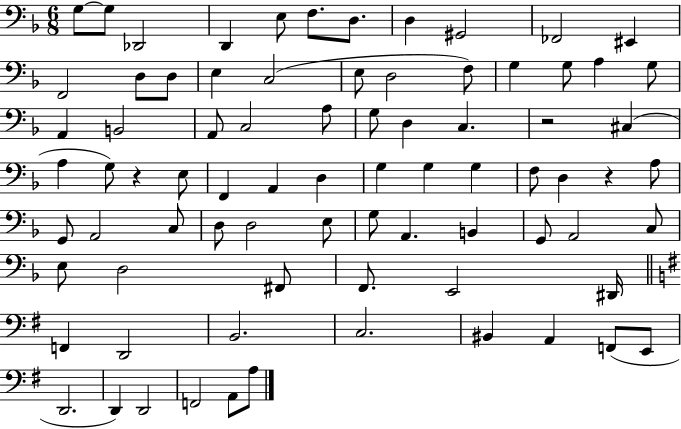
G3/e G3/e Db2/h D2/q E3/e F3/e. D3/e. D3/q G#2/h Fb2/h E#2/q F2/h D3/e D3/e E3/q C3/h E3/e D3/h F3/e G3/q G3/e A3/q G3/e A2/q B2/h A2/e C3/h A3/e G3/e D3/q C3/q. R/h C#3/q A3/q G3/e R/q E3/e F2/q A2/q D3/q G3/q G3/q G3/q F3/e D3/q R/q A3/e G2/e A2/h C3/e D3/e D3/h E3/e G3/e A2/q. B2/q G2/e A2/h C3/e E3/e D3/h F#2/e F2/e. E2/h D#2/s F2/q D2/h B2/h. C3/h. B#2/q A2/q F2/e E2/e D2/h. D2/q D2/h F2/h A2/e A3/e